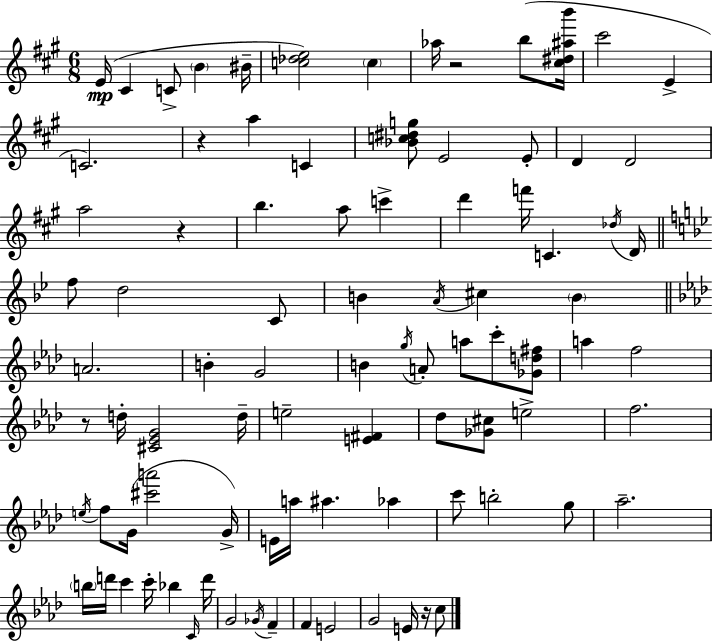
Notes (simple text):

E4/s C#4/q C4/e B4/q B#4/s [C5,Db5,E5]/h C5/q Ab5/s R/h B5/e [C#5,D#5,A#5,B6]/s C#6/h E4/q C4/h. R/q A5/q C4/q [Bb4,C5,D#5,G5]/e E4/h E4/e D4/q D4/h A5/h R/q B5/q. A5/e C6/q D6/q F6/s C4/q. {Db5/s} D4/s F5/e D5/h C4/e B4/q {A4/s} C#5/q B4/q A4/h. B4/q G4/h B4/q {G5/s} A4/e A5/e C6/e [Gb4,D5,F#5]/e A5/q F5/h R/e D5/s [C#4,Eb4,G4]/h D5/s E5/h [E4,F#4]/q Db5/e [Gb4,C#5]/e E5/h F5/h. {E5/s} F5/e G4/s [C#6,A6]/h G4/s E4/s A5/s A#5/q. Ab5/q C6/e B5/h G5/e Ab5/h. B5/s D6/s C6/q C6/s Bb5/q {C4/s} D6/s G4/h {Gb4/s} F4/q F4/q E4/h G4/h E4/s R/s C5/e